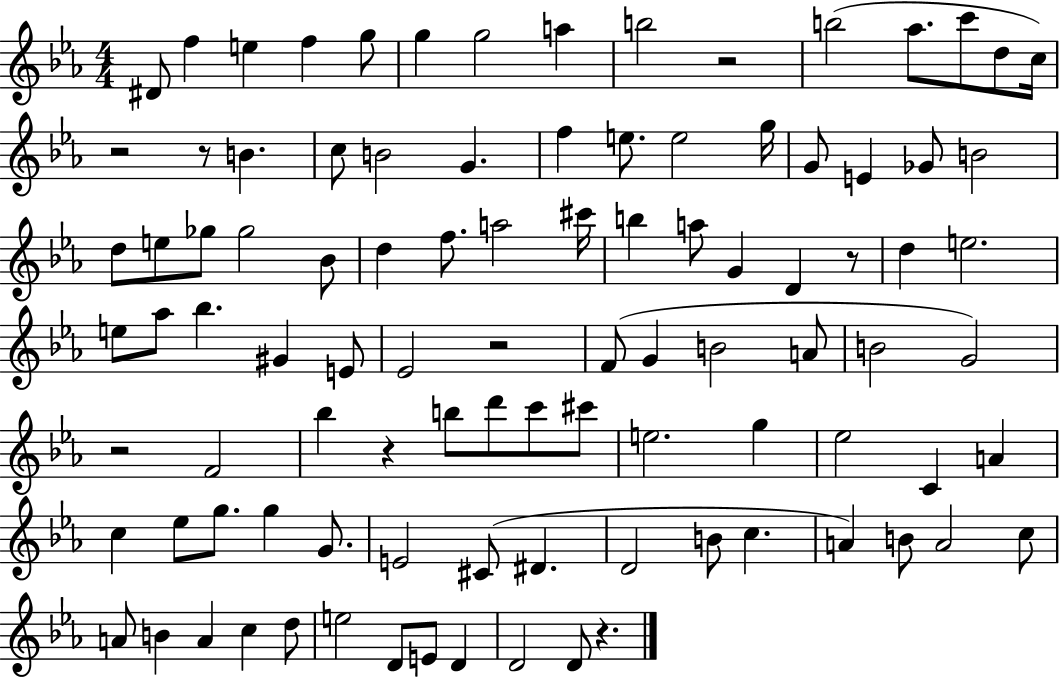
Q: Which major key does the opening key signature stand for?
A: Eb major